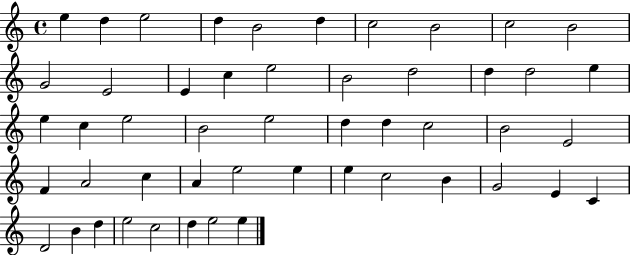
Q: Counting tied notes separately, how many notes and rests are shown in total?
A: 50